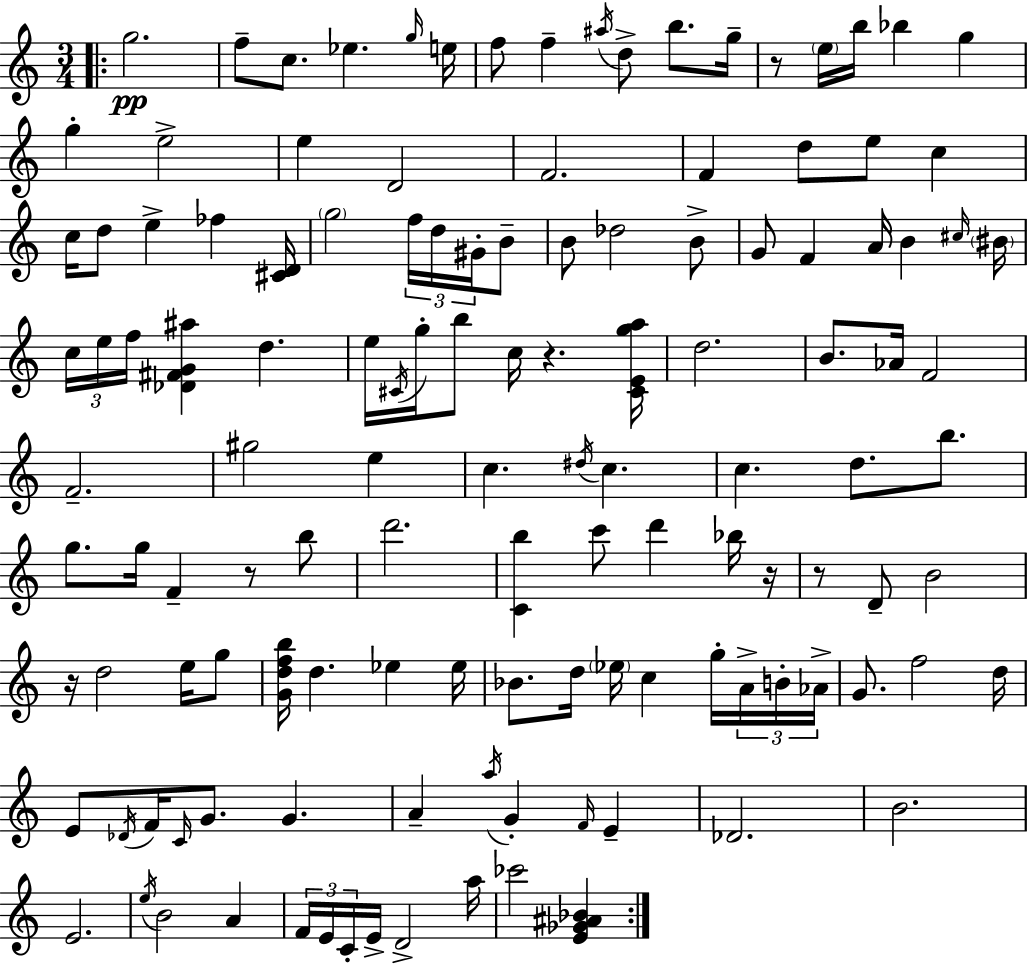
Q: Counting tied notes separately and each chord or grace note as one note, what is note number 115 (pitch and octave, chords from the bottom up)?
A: F4